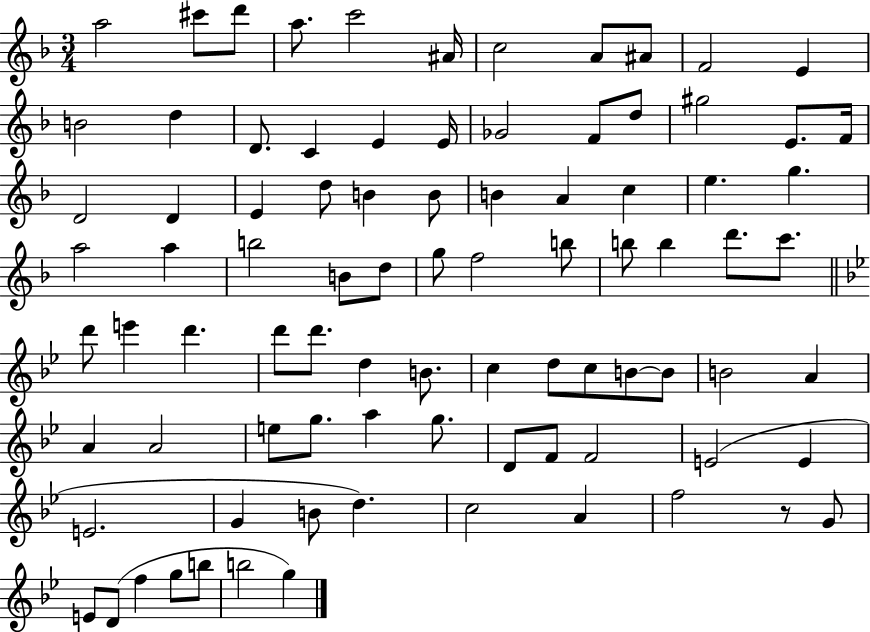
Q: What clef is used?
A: treble